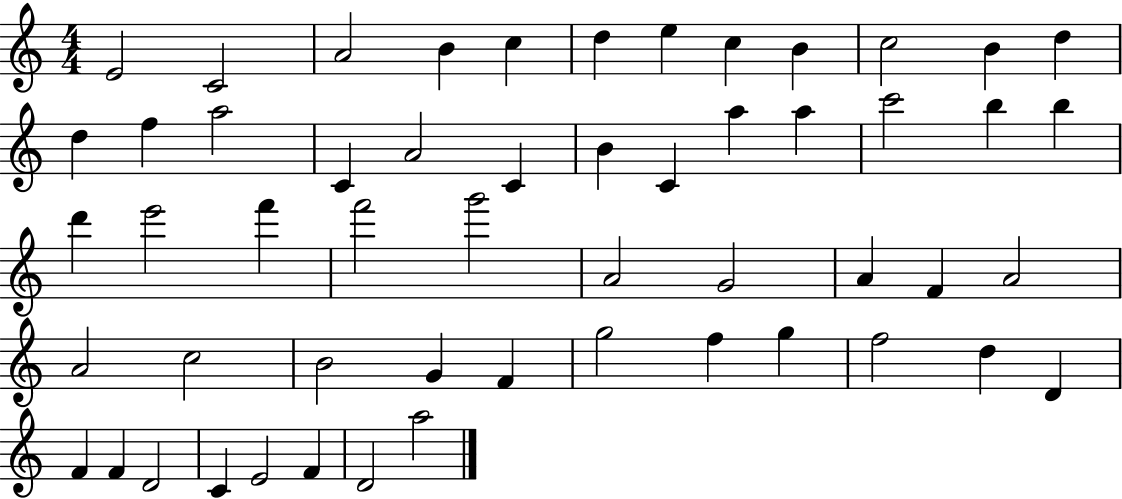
E4/h C4/h A4/h B4/q C5/q D5/q E5/q C5/q B4/q C5/h B4/q D5/q D5/q F5/q A5/h C4/q A4/h C4/q B4/q C4/q A5/q A5/q C6/h B5/q B5/q D6/q E6/h F6/q F6/h G6/h A4/h G4/h A4/q F4/q A4/h A4/h C5/h B4/h G4/q F4/q G5/h F5/q G5/q F5/h D5/q D4/q F4/q F4/q D4/h C4/q E4/h F4/q D4/h A5/h